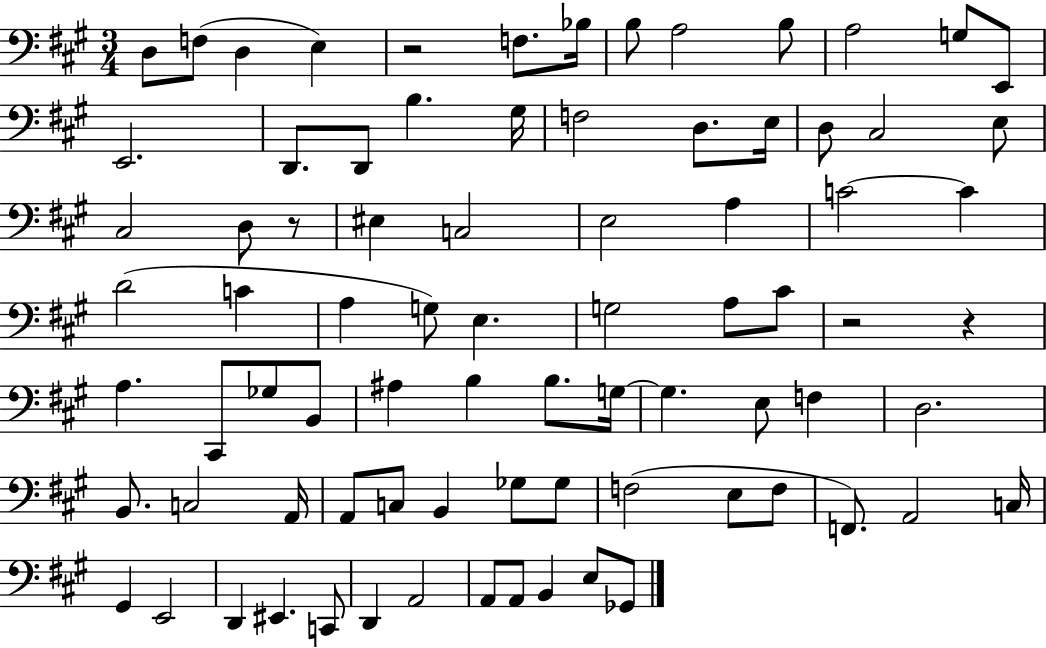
{
  \clef bass
  \numericTimeSignature
  \time 3/4
  \key a \major
  d8 f8( d4 e4) | r2 f8. bes16 | b8 a2 b8 | a2 g8 e,8 | \break e,2. | d,8. d,8 b4. gis16 | f2 d8. e16 | d8 cis2 e8 | \break cis2 d8 r8 | eis4 c2 | e2 a4 | c'2~ c'4 | \break d'2( c'4 | a4 g8) e4. | g2 a8 cis'8 | r2 r4 | \break a4. cis,8 ges8 b,8 | ais4 b4 b8. g16~ | g4. e8 f4 | d2. | \break b,8. c2 a,16 | a,8 c8 b,4 ges8 ges8 | f2( e8 f8 | f,8.) a,2 c16 | \break gis,4 e,2 | d,4 eis,4. c,8 | d,4 a,2 | a,8 a,8 b,4 e8 ges,8 | \break \bar "|."
}